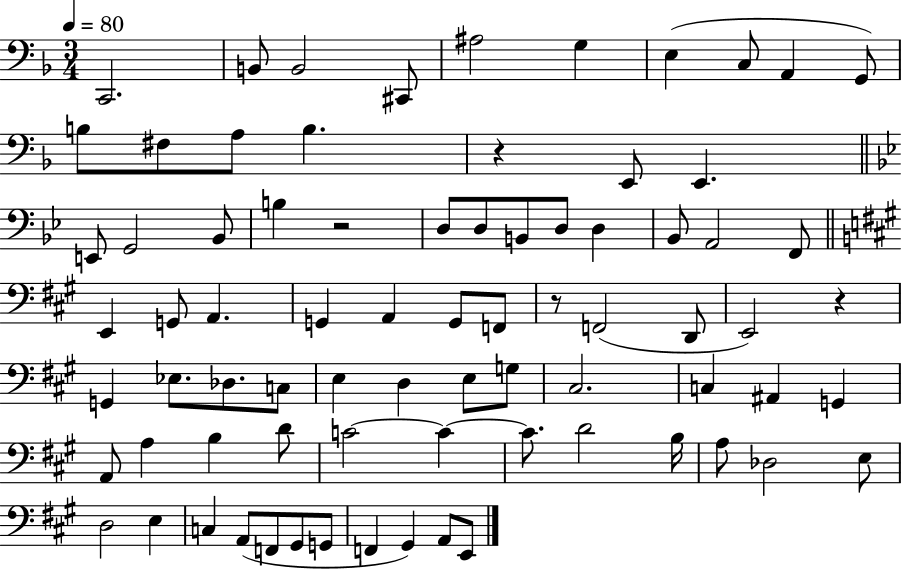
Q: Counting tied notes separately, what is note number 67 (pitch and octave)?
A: F2